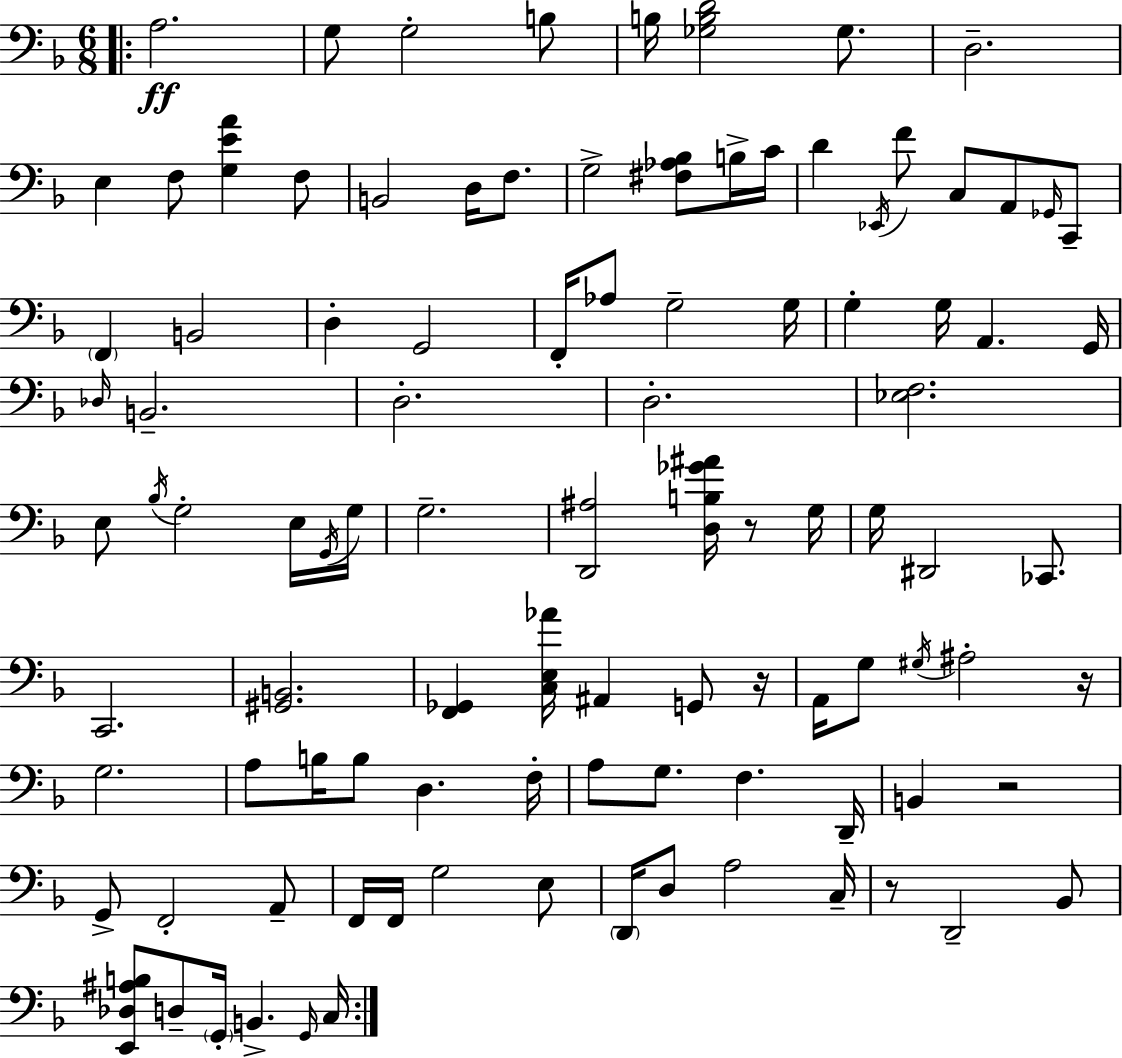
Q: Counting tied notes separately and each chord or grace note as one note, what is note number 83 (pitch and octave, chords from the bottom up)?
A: G3